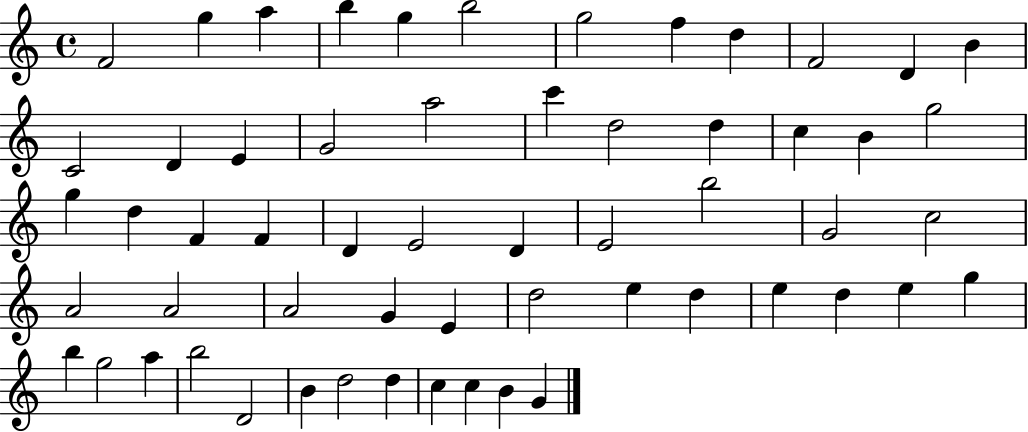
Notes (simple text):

F4/h G5/q A5/q B5/q G5/q B5/h G5/h F5/q D5/q F4/h D4/q B4/q C4/h D4/q E4/q G4/h A5/h C6/q D5/h D5/q C5/q B4/q G5/h G5/q D5/q F4/q F4/q D4/q E4/h D4/q E4/h B5/h G4/h C5/h A4/h A4/h A4/h G4/q E4/q D5/h E5/q D5/q E5/q D5/q E5/q G5/q B5/q G5/h A5/q B5/h D4/h B4/q D5/h D5/q C5/q C5/q B4/q G4/q